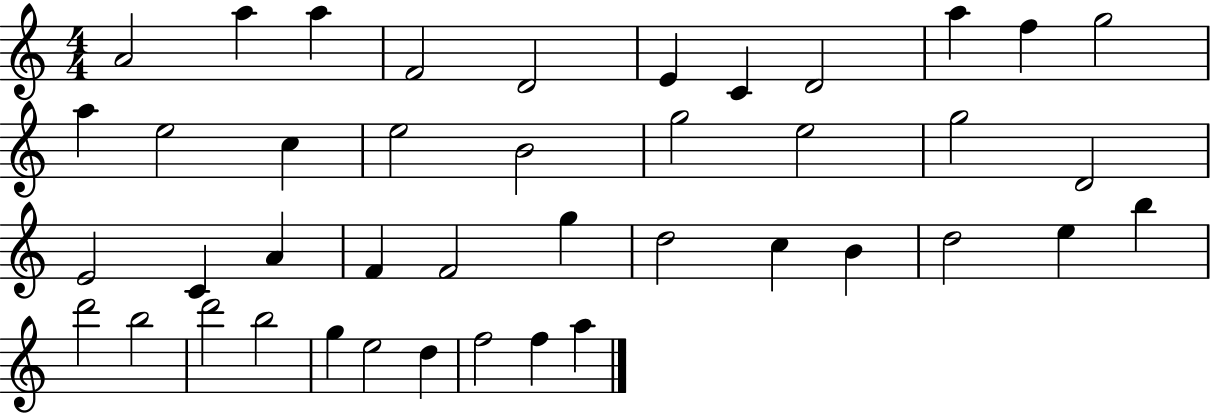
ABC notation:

X:1
T:
M:4/4
L:1/8
K:C
A4 a2 a2 | F4 D4 | E2 C2 D4 | a2 f2 g4 |
a2 e4 c2 | e4 B4 | g4 e4 | g4 D4 |
E4 C2 A2 | F2 F4 g2 | d4 c2 B2 | d4 e2 b2 |
d'4 b4 | d'4 b4 | g2 e4 d2 | f4 f2 a2 |]